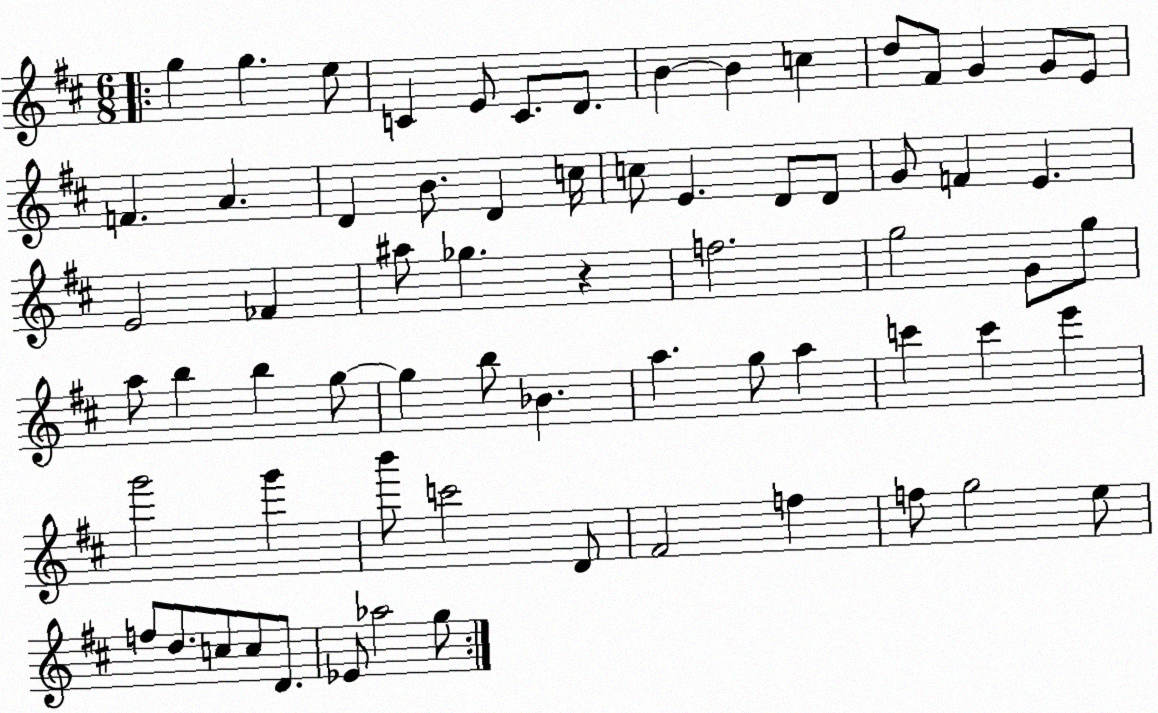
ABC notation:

X:1
T:
M:6/8
L:1/8
K:D
|: g2 g3 e | =C2 E =C3/2 D3/2 | B2- B2 =c2 | d F G2 G E |
=F3 A3 | D2 B3/2 D2 =c/2 | =c E3 D D | G =F2 E3 |
E4 _F2 | ^a _g3 z2 | =f6 | g4 G g |
a b2 b2 g- | g2 b _B3 | a3 g a2 | =c'2 =c'2 e'2 |
g'4 g'2 | b' =c'4 D | F4 =f2 | =f g4 e |
=f d3/2 =c =c D3/2 | _E _a4 g :|